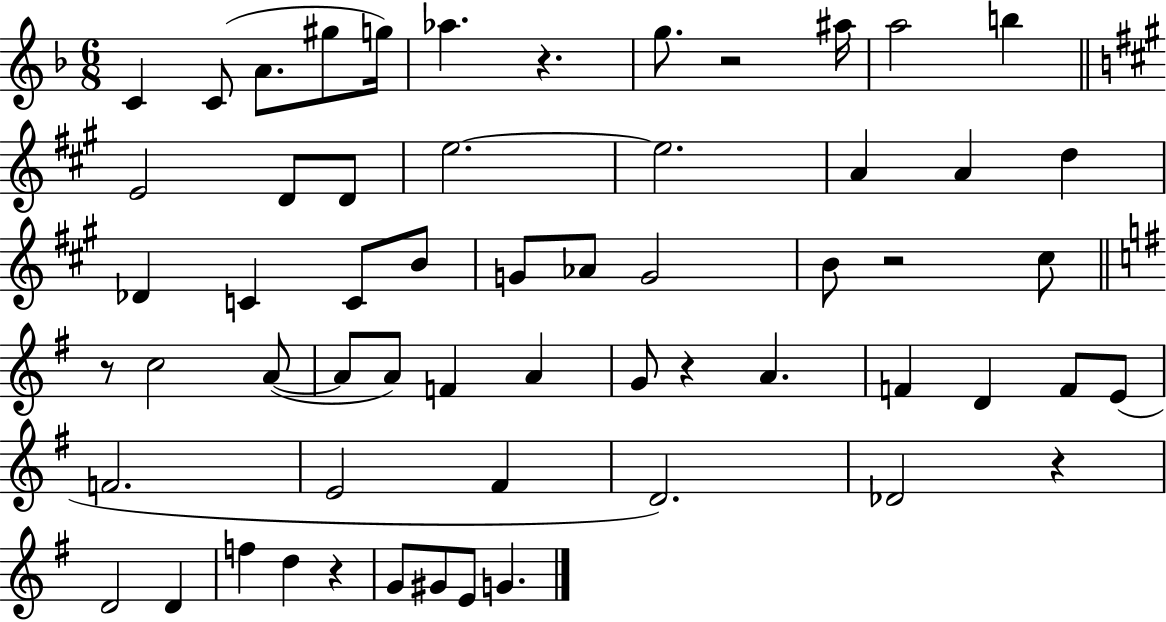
X:1
T:
M:6/8
L:1/8
K:F
C2 (C A3/2 ^g =g/2) | _a3 z3 | g3/2 z4 ^a/2 | a4 =b2 ||
K:A
E4 D D | e6- | e6 | A2 A2 d2 |
_D2 =C2 =C B | =G _A =G4 | B z4 c ||
K:G
z c4 (A- | A A) =F2 A2 | G z2 A3 | =F2 D2 =F (E |
=F6 | E4 F2 | D6) | _D4 z2 |
D4 D2 | =f2 d2 z2 | G ^G E =G3 |]